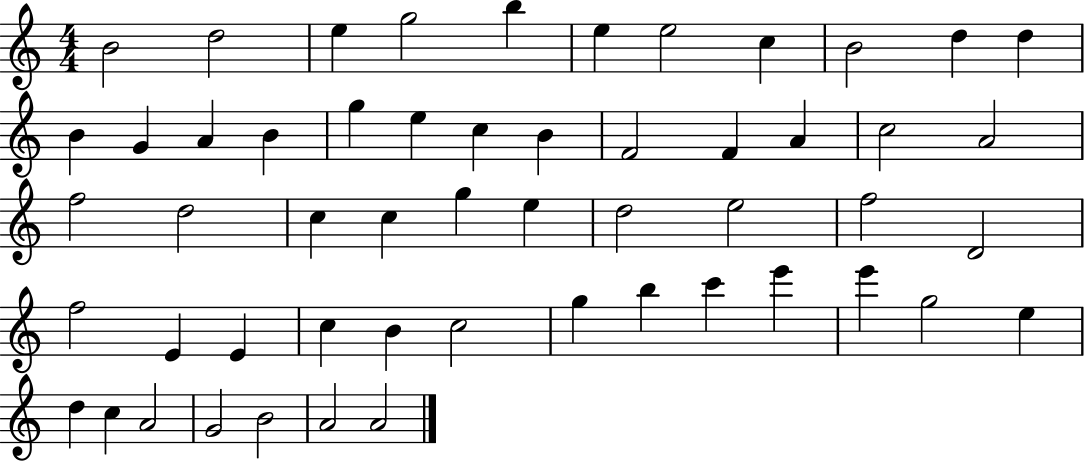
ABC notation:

X:1
T:
M:4/4
L:1/8
K:C
B4 d4 | e2 g4 b2 | e2 e4 c2 | B4 d2 d2 |
B2 G2 A2 B2 | g2 e2 c2 B2 | F4 F2 A2 | c4 A4 |
f4 d4 | c2 c2 g2 e2 | d4 e4 | f4 D4 |
f4 E2 E2 | c2 B2 c4 | g2 b2 c'2 e'2 | e'2 g4 e2 |
d2 c2 A4 | G4 B4 | A4 A4 |]